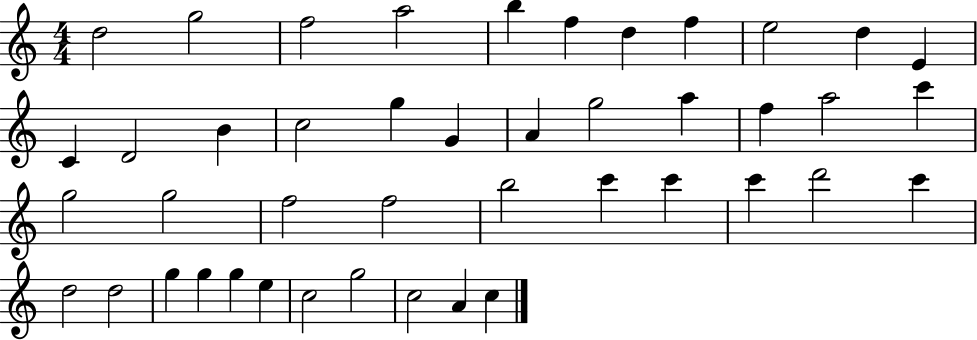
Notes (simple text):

D5/h G5/h F5/h A5/h B5/q F5/q D5/q F5/q E5/h D5/q E4/q C4/q D4/h B4/q C5/h G5/q G4/q A4/q G5/h A5/q F5/q A5/h C6/q G5/h G5/h F5/h F5/h B5/h C6/q C6/q C6/q D6/h C6/q D5/h D5/h G5/q G5/q G5/q E5/q C5/h G5/h C5/h A4/q C5/q